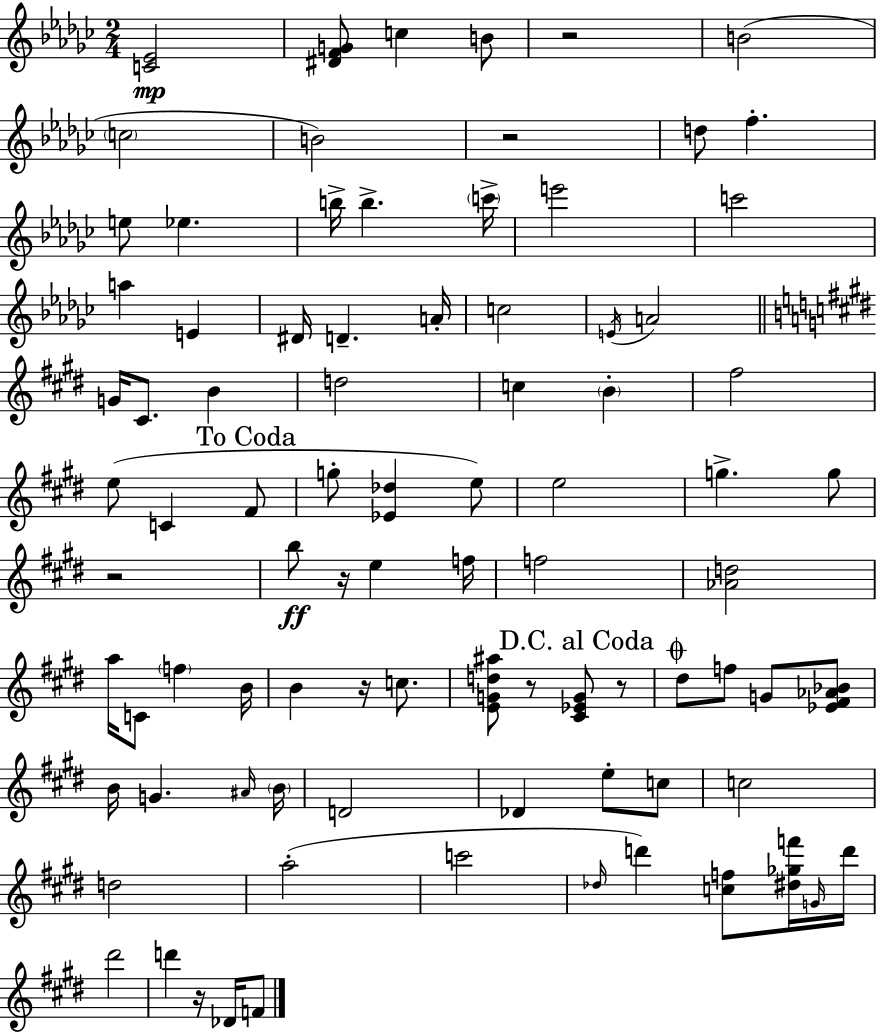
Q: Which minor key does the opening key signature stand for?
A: Eb minor